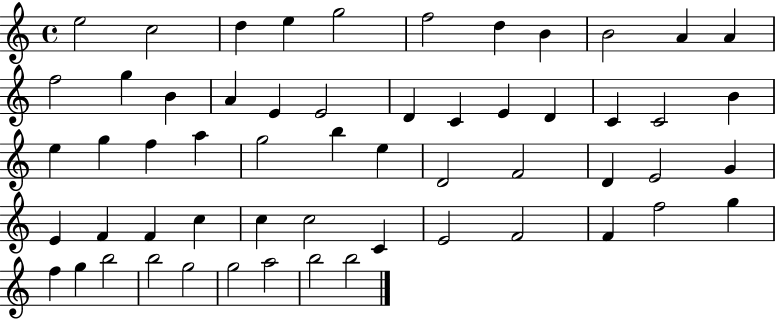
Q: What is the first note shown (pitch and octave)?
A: E5